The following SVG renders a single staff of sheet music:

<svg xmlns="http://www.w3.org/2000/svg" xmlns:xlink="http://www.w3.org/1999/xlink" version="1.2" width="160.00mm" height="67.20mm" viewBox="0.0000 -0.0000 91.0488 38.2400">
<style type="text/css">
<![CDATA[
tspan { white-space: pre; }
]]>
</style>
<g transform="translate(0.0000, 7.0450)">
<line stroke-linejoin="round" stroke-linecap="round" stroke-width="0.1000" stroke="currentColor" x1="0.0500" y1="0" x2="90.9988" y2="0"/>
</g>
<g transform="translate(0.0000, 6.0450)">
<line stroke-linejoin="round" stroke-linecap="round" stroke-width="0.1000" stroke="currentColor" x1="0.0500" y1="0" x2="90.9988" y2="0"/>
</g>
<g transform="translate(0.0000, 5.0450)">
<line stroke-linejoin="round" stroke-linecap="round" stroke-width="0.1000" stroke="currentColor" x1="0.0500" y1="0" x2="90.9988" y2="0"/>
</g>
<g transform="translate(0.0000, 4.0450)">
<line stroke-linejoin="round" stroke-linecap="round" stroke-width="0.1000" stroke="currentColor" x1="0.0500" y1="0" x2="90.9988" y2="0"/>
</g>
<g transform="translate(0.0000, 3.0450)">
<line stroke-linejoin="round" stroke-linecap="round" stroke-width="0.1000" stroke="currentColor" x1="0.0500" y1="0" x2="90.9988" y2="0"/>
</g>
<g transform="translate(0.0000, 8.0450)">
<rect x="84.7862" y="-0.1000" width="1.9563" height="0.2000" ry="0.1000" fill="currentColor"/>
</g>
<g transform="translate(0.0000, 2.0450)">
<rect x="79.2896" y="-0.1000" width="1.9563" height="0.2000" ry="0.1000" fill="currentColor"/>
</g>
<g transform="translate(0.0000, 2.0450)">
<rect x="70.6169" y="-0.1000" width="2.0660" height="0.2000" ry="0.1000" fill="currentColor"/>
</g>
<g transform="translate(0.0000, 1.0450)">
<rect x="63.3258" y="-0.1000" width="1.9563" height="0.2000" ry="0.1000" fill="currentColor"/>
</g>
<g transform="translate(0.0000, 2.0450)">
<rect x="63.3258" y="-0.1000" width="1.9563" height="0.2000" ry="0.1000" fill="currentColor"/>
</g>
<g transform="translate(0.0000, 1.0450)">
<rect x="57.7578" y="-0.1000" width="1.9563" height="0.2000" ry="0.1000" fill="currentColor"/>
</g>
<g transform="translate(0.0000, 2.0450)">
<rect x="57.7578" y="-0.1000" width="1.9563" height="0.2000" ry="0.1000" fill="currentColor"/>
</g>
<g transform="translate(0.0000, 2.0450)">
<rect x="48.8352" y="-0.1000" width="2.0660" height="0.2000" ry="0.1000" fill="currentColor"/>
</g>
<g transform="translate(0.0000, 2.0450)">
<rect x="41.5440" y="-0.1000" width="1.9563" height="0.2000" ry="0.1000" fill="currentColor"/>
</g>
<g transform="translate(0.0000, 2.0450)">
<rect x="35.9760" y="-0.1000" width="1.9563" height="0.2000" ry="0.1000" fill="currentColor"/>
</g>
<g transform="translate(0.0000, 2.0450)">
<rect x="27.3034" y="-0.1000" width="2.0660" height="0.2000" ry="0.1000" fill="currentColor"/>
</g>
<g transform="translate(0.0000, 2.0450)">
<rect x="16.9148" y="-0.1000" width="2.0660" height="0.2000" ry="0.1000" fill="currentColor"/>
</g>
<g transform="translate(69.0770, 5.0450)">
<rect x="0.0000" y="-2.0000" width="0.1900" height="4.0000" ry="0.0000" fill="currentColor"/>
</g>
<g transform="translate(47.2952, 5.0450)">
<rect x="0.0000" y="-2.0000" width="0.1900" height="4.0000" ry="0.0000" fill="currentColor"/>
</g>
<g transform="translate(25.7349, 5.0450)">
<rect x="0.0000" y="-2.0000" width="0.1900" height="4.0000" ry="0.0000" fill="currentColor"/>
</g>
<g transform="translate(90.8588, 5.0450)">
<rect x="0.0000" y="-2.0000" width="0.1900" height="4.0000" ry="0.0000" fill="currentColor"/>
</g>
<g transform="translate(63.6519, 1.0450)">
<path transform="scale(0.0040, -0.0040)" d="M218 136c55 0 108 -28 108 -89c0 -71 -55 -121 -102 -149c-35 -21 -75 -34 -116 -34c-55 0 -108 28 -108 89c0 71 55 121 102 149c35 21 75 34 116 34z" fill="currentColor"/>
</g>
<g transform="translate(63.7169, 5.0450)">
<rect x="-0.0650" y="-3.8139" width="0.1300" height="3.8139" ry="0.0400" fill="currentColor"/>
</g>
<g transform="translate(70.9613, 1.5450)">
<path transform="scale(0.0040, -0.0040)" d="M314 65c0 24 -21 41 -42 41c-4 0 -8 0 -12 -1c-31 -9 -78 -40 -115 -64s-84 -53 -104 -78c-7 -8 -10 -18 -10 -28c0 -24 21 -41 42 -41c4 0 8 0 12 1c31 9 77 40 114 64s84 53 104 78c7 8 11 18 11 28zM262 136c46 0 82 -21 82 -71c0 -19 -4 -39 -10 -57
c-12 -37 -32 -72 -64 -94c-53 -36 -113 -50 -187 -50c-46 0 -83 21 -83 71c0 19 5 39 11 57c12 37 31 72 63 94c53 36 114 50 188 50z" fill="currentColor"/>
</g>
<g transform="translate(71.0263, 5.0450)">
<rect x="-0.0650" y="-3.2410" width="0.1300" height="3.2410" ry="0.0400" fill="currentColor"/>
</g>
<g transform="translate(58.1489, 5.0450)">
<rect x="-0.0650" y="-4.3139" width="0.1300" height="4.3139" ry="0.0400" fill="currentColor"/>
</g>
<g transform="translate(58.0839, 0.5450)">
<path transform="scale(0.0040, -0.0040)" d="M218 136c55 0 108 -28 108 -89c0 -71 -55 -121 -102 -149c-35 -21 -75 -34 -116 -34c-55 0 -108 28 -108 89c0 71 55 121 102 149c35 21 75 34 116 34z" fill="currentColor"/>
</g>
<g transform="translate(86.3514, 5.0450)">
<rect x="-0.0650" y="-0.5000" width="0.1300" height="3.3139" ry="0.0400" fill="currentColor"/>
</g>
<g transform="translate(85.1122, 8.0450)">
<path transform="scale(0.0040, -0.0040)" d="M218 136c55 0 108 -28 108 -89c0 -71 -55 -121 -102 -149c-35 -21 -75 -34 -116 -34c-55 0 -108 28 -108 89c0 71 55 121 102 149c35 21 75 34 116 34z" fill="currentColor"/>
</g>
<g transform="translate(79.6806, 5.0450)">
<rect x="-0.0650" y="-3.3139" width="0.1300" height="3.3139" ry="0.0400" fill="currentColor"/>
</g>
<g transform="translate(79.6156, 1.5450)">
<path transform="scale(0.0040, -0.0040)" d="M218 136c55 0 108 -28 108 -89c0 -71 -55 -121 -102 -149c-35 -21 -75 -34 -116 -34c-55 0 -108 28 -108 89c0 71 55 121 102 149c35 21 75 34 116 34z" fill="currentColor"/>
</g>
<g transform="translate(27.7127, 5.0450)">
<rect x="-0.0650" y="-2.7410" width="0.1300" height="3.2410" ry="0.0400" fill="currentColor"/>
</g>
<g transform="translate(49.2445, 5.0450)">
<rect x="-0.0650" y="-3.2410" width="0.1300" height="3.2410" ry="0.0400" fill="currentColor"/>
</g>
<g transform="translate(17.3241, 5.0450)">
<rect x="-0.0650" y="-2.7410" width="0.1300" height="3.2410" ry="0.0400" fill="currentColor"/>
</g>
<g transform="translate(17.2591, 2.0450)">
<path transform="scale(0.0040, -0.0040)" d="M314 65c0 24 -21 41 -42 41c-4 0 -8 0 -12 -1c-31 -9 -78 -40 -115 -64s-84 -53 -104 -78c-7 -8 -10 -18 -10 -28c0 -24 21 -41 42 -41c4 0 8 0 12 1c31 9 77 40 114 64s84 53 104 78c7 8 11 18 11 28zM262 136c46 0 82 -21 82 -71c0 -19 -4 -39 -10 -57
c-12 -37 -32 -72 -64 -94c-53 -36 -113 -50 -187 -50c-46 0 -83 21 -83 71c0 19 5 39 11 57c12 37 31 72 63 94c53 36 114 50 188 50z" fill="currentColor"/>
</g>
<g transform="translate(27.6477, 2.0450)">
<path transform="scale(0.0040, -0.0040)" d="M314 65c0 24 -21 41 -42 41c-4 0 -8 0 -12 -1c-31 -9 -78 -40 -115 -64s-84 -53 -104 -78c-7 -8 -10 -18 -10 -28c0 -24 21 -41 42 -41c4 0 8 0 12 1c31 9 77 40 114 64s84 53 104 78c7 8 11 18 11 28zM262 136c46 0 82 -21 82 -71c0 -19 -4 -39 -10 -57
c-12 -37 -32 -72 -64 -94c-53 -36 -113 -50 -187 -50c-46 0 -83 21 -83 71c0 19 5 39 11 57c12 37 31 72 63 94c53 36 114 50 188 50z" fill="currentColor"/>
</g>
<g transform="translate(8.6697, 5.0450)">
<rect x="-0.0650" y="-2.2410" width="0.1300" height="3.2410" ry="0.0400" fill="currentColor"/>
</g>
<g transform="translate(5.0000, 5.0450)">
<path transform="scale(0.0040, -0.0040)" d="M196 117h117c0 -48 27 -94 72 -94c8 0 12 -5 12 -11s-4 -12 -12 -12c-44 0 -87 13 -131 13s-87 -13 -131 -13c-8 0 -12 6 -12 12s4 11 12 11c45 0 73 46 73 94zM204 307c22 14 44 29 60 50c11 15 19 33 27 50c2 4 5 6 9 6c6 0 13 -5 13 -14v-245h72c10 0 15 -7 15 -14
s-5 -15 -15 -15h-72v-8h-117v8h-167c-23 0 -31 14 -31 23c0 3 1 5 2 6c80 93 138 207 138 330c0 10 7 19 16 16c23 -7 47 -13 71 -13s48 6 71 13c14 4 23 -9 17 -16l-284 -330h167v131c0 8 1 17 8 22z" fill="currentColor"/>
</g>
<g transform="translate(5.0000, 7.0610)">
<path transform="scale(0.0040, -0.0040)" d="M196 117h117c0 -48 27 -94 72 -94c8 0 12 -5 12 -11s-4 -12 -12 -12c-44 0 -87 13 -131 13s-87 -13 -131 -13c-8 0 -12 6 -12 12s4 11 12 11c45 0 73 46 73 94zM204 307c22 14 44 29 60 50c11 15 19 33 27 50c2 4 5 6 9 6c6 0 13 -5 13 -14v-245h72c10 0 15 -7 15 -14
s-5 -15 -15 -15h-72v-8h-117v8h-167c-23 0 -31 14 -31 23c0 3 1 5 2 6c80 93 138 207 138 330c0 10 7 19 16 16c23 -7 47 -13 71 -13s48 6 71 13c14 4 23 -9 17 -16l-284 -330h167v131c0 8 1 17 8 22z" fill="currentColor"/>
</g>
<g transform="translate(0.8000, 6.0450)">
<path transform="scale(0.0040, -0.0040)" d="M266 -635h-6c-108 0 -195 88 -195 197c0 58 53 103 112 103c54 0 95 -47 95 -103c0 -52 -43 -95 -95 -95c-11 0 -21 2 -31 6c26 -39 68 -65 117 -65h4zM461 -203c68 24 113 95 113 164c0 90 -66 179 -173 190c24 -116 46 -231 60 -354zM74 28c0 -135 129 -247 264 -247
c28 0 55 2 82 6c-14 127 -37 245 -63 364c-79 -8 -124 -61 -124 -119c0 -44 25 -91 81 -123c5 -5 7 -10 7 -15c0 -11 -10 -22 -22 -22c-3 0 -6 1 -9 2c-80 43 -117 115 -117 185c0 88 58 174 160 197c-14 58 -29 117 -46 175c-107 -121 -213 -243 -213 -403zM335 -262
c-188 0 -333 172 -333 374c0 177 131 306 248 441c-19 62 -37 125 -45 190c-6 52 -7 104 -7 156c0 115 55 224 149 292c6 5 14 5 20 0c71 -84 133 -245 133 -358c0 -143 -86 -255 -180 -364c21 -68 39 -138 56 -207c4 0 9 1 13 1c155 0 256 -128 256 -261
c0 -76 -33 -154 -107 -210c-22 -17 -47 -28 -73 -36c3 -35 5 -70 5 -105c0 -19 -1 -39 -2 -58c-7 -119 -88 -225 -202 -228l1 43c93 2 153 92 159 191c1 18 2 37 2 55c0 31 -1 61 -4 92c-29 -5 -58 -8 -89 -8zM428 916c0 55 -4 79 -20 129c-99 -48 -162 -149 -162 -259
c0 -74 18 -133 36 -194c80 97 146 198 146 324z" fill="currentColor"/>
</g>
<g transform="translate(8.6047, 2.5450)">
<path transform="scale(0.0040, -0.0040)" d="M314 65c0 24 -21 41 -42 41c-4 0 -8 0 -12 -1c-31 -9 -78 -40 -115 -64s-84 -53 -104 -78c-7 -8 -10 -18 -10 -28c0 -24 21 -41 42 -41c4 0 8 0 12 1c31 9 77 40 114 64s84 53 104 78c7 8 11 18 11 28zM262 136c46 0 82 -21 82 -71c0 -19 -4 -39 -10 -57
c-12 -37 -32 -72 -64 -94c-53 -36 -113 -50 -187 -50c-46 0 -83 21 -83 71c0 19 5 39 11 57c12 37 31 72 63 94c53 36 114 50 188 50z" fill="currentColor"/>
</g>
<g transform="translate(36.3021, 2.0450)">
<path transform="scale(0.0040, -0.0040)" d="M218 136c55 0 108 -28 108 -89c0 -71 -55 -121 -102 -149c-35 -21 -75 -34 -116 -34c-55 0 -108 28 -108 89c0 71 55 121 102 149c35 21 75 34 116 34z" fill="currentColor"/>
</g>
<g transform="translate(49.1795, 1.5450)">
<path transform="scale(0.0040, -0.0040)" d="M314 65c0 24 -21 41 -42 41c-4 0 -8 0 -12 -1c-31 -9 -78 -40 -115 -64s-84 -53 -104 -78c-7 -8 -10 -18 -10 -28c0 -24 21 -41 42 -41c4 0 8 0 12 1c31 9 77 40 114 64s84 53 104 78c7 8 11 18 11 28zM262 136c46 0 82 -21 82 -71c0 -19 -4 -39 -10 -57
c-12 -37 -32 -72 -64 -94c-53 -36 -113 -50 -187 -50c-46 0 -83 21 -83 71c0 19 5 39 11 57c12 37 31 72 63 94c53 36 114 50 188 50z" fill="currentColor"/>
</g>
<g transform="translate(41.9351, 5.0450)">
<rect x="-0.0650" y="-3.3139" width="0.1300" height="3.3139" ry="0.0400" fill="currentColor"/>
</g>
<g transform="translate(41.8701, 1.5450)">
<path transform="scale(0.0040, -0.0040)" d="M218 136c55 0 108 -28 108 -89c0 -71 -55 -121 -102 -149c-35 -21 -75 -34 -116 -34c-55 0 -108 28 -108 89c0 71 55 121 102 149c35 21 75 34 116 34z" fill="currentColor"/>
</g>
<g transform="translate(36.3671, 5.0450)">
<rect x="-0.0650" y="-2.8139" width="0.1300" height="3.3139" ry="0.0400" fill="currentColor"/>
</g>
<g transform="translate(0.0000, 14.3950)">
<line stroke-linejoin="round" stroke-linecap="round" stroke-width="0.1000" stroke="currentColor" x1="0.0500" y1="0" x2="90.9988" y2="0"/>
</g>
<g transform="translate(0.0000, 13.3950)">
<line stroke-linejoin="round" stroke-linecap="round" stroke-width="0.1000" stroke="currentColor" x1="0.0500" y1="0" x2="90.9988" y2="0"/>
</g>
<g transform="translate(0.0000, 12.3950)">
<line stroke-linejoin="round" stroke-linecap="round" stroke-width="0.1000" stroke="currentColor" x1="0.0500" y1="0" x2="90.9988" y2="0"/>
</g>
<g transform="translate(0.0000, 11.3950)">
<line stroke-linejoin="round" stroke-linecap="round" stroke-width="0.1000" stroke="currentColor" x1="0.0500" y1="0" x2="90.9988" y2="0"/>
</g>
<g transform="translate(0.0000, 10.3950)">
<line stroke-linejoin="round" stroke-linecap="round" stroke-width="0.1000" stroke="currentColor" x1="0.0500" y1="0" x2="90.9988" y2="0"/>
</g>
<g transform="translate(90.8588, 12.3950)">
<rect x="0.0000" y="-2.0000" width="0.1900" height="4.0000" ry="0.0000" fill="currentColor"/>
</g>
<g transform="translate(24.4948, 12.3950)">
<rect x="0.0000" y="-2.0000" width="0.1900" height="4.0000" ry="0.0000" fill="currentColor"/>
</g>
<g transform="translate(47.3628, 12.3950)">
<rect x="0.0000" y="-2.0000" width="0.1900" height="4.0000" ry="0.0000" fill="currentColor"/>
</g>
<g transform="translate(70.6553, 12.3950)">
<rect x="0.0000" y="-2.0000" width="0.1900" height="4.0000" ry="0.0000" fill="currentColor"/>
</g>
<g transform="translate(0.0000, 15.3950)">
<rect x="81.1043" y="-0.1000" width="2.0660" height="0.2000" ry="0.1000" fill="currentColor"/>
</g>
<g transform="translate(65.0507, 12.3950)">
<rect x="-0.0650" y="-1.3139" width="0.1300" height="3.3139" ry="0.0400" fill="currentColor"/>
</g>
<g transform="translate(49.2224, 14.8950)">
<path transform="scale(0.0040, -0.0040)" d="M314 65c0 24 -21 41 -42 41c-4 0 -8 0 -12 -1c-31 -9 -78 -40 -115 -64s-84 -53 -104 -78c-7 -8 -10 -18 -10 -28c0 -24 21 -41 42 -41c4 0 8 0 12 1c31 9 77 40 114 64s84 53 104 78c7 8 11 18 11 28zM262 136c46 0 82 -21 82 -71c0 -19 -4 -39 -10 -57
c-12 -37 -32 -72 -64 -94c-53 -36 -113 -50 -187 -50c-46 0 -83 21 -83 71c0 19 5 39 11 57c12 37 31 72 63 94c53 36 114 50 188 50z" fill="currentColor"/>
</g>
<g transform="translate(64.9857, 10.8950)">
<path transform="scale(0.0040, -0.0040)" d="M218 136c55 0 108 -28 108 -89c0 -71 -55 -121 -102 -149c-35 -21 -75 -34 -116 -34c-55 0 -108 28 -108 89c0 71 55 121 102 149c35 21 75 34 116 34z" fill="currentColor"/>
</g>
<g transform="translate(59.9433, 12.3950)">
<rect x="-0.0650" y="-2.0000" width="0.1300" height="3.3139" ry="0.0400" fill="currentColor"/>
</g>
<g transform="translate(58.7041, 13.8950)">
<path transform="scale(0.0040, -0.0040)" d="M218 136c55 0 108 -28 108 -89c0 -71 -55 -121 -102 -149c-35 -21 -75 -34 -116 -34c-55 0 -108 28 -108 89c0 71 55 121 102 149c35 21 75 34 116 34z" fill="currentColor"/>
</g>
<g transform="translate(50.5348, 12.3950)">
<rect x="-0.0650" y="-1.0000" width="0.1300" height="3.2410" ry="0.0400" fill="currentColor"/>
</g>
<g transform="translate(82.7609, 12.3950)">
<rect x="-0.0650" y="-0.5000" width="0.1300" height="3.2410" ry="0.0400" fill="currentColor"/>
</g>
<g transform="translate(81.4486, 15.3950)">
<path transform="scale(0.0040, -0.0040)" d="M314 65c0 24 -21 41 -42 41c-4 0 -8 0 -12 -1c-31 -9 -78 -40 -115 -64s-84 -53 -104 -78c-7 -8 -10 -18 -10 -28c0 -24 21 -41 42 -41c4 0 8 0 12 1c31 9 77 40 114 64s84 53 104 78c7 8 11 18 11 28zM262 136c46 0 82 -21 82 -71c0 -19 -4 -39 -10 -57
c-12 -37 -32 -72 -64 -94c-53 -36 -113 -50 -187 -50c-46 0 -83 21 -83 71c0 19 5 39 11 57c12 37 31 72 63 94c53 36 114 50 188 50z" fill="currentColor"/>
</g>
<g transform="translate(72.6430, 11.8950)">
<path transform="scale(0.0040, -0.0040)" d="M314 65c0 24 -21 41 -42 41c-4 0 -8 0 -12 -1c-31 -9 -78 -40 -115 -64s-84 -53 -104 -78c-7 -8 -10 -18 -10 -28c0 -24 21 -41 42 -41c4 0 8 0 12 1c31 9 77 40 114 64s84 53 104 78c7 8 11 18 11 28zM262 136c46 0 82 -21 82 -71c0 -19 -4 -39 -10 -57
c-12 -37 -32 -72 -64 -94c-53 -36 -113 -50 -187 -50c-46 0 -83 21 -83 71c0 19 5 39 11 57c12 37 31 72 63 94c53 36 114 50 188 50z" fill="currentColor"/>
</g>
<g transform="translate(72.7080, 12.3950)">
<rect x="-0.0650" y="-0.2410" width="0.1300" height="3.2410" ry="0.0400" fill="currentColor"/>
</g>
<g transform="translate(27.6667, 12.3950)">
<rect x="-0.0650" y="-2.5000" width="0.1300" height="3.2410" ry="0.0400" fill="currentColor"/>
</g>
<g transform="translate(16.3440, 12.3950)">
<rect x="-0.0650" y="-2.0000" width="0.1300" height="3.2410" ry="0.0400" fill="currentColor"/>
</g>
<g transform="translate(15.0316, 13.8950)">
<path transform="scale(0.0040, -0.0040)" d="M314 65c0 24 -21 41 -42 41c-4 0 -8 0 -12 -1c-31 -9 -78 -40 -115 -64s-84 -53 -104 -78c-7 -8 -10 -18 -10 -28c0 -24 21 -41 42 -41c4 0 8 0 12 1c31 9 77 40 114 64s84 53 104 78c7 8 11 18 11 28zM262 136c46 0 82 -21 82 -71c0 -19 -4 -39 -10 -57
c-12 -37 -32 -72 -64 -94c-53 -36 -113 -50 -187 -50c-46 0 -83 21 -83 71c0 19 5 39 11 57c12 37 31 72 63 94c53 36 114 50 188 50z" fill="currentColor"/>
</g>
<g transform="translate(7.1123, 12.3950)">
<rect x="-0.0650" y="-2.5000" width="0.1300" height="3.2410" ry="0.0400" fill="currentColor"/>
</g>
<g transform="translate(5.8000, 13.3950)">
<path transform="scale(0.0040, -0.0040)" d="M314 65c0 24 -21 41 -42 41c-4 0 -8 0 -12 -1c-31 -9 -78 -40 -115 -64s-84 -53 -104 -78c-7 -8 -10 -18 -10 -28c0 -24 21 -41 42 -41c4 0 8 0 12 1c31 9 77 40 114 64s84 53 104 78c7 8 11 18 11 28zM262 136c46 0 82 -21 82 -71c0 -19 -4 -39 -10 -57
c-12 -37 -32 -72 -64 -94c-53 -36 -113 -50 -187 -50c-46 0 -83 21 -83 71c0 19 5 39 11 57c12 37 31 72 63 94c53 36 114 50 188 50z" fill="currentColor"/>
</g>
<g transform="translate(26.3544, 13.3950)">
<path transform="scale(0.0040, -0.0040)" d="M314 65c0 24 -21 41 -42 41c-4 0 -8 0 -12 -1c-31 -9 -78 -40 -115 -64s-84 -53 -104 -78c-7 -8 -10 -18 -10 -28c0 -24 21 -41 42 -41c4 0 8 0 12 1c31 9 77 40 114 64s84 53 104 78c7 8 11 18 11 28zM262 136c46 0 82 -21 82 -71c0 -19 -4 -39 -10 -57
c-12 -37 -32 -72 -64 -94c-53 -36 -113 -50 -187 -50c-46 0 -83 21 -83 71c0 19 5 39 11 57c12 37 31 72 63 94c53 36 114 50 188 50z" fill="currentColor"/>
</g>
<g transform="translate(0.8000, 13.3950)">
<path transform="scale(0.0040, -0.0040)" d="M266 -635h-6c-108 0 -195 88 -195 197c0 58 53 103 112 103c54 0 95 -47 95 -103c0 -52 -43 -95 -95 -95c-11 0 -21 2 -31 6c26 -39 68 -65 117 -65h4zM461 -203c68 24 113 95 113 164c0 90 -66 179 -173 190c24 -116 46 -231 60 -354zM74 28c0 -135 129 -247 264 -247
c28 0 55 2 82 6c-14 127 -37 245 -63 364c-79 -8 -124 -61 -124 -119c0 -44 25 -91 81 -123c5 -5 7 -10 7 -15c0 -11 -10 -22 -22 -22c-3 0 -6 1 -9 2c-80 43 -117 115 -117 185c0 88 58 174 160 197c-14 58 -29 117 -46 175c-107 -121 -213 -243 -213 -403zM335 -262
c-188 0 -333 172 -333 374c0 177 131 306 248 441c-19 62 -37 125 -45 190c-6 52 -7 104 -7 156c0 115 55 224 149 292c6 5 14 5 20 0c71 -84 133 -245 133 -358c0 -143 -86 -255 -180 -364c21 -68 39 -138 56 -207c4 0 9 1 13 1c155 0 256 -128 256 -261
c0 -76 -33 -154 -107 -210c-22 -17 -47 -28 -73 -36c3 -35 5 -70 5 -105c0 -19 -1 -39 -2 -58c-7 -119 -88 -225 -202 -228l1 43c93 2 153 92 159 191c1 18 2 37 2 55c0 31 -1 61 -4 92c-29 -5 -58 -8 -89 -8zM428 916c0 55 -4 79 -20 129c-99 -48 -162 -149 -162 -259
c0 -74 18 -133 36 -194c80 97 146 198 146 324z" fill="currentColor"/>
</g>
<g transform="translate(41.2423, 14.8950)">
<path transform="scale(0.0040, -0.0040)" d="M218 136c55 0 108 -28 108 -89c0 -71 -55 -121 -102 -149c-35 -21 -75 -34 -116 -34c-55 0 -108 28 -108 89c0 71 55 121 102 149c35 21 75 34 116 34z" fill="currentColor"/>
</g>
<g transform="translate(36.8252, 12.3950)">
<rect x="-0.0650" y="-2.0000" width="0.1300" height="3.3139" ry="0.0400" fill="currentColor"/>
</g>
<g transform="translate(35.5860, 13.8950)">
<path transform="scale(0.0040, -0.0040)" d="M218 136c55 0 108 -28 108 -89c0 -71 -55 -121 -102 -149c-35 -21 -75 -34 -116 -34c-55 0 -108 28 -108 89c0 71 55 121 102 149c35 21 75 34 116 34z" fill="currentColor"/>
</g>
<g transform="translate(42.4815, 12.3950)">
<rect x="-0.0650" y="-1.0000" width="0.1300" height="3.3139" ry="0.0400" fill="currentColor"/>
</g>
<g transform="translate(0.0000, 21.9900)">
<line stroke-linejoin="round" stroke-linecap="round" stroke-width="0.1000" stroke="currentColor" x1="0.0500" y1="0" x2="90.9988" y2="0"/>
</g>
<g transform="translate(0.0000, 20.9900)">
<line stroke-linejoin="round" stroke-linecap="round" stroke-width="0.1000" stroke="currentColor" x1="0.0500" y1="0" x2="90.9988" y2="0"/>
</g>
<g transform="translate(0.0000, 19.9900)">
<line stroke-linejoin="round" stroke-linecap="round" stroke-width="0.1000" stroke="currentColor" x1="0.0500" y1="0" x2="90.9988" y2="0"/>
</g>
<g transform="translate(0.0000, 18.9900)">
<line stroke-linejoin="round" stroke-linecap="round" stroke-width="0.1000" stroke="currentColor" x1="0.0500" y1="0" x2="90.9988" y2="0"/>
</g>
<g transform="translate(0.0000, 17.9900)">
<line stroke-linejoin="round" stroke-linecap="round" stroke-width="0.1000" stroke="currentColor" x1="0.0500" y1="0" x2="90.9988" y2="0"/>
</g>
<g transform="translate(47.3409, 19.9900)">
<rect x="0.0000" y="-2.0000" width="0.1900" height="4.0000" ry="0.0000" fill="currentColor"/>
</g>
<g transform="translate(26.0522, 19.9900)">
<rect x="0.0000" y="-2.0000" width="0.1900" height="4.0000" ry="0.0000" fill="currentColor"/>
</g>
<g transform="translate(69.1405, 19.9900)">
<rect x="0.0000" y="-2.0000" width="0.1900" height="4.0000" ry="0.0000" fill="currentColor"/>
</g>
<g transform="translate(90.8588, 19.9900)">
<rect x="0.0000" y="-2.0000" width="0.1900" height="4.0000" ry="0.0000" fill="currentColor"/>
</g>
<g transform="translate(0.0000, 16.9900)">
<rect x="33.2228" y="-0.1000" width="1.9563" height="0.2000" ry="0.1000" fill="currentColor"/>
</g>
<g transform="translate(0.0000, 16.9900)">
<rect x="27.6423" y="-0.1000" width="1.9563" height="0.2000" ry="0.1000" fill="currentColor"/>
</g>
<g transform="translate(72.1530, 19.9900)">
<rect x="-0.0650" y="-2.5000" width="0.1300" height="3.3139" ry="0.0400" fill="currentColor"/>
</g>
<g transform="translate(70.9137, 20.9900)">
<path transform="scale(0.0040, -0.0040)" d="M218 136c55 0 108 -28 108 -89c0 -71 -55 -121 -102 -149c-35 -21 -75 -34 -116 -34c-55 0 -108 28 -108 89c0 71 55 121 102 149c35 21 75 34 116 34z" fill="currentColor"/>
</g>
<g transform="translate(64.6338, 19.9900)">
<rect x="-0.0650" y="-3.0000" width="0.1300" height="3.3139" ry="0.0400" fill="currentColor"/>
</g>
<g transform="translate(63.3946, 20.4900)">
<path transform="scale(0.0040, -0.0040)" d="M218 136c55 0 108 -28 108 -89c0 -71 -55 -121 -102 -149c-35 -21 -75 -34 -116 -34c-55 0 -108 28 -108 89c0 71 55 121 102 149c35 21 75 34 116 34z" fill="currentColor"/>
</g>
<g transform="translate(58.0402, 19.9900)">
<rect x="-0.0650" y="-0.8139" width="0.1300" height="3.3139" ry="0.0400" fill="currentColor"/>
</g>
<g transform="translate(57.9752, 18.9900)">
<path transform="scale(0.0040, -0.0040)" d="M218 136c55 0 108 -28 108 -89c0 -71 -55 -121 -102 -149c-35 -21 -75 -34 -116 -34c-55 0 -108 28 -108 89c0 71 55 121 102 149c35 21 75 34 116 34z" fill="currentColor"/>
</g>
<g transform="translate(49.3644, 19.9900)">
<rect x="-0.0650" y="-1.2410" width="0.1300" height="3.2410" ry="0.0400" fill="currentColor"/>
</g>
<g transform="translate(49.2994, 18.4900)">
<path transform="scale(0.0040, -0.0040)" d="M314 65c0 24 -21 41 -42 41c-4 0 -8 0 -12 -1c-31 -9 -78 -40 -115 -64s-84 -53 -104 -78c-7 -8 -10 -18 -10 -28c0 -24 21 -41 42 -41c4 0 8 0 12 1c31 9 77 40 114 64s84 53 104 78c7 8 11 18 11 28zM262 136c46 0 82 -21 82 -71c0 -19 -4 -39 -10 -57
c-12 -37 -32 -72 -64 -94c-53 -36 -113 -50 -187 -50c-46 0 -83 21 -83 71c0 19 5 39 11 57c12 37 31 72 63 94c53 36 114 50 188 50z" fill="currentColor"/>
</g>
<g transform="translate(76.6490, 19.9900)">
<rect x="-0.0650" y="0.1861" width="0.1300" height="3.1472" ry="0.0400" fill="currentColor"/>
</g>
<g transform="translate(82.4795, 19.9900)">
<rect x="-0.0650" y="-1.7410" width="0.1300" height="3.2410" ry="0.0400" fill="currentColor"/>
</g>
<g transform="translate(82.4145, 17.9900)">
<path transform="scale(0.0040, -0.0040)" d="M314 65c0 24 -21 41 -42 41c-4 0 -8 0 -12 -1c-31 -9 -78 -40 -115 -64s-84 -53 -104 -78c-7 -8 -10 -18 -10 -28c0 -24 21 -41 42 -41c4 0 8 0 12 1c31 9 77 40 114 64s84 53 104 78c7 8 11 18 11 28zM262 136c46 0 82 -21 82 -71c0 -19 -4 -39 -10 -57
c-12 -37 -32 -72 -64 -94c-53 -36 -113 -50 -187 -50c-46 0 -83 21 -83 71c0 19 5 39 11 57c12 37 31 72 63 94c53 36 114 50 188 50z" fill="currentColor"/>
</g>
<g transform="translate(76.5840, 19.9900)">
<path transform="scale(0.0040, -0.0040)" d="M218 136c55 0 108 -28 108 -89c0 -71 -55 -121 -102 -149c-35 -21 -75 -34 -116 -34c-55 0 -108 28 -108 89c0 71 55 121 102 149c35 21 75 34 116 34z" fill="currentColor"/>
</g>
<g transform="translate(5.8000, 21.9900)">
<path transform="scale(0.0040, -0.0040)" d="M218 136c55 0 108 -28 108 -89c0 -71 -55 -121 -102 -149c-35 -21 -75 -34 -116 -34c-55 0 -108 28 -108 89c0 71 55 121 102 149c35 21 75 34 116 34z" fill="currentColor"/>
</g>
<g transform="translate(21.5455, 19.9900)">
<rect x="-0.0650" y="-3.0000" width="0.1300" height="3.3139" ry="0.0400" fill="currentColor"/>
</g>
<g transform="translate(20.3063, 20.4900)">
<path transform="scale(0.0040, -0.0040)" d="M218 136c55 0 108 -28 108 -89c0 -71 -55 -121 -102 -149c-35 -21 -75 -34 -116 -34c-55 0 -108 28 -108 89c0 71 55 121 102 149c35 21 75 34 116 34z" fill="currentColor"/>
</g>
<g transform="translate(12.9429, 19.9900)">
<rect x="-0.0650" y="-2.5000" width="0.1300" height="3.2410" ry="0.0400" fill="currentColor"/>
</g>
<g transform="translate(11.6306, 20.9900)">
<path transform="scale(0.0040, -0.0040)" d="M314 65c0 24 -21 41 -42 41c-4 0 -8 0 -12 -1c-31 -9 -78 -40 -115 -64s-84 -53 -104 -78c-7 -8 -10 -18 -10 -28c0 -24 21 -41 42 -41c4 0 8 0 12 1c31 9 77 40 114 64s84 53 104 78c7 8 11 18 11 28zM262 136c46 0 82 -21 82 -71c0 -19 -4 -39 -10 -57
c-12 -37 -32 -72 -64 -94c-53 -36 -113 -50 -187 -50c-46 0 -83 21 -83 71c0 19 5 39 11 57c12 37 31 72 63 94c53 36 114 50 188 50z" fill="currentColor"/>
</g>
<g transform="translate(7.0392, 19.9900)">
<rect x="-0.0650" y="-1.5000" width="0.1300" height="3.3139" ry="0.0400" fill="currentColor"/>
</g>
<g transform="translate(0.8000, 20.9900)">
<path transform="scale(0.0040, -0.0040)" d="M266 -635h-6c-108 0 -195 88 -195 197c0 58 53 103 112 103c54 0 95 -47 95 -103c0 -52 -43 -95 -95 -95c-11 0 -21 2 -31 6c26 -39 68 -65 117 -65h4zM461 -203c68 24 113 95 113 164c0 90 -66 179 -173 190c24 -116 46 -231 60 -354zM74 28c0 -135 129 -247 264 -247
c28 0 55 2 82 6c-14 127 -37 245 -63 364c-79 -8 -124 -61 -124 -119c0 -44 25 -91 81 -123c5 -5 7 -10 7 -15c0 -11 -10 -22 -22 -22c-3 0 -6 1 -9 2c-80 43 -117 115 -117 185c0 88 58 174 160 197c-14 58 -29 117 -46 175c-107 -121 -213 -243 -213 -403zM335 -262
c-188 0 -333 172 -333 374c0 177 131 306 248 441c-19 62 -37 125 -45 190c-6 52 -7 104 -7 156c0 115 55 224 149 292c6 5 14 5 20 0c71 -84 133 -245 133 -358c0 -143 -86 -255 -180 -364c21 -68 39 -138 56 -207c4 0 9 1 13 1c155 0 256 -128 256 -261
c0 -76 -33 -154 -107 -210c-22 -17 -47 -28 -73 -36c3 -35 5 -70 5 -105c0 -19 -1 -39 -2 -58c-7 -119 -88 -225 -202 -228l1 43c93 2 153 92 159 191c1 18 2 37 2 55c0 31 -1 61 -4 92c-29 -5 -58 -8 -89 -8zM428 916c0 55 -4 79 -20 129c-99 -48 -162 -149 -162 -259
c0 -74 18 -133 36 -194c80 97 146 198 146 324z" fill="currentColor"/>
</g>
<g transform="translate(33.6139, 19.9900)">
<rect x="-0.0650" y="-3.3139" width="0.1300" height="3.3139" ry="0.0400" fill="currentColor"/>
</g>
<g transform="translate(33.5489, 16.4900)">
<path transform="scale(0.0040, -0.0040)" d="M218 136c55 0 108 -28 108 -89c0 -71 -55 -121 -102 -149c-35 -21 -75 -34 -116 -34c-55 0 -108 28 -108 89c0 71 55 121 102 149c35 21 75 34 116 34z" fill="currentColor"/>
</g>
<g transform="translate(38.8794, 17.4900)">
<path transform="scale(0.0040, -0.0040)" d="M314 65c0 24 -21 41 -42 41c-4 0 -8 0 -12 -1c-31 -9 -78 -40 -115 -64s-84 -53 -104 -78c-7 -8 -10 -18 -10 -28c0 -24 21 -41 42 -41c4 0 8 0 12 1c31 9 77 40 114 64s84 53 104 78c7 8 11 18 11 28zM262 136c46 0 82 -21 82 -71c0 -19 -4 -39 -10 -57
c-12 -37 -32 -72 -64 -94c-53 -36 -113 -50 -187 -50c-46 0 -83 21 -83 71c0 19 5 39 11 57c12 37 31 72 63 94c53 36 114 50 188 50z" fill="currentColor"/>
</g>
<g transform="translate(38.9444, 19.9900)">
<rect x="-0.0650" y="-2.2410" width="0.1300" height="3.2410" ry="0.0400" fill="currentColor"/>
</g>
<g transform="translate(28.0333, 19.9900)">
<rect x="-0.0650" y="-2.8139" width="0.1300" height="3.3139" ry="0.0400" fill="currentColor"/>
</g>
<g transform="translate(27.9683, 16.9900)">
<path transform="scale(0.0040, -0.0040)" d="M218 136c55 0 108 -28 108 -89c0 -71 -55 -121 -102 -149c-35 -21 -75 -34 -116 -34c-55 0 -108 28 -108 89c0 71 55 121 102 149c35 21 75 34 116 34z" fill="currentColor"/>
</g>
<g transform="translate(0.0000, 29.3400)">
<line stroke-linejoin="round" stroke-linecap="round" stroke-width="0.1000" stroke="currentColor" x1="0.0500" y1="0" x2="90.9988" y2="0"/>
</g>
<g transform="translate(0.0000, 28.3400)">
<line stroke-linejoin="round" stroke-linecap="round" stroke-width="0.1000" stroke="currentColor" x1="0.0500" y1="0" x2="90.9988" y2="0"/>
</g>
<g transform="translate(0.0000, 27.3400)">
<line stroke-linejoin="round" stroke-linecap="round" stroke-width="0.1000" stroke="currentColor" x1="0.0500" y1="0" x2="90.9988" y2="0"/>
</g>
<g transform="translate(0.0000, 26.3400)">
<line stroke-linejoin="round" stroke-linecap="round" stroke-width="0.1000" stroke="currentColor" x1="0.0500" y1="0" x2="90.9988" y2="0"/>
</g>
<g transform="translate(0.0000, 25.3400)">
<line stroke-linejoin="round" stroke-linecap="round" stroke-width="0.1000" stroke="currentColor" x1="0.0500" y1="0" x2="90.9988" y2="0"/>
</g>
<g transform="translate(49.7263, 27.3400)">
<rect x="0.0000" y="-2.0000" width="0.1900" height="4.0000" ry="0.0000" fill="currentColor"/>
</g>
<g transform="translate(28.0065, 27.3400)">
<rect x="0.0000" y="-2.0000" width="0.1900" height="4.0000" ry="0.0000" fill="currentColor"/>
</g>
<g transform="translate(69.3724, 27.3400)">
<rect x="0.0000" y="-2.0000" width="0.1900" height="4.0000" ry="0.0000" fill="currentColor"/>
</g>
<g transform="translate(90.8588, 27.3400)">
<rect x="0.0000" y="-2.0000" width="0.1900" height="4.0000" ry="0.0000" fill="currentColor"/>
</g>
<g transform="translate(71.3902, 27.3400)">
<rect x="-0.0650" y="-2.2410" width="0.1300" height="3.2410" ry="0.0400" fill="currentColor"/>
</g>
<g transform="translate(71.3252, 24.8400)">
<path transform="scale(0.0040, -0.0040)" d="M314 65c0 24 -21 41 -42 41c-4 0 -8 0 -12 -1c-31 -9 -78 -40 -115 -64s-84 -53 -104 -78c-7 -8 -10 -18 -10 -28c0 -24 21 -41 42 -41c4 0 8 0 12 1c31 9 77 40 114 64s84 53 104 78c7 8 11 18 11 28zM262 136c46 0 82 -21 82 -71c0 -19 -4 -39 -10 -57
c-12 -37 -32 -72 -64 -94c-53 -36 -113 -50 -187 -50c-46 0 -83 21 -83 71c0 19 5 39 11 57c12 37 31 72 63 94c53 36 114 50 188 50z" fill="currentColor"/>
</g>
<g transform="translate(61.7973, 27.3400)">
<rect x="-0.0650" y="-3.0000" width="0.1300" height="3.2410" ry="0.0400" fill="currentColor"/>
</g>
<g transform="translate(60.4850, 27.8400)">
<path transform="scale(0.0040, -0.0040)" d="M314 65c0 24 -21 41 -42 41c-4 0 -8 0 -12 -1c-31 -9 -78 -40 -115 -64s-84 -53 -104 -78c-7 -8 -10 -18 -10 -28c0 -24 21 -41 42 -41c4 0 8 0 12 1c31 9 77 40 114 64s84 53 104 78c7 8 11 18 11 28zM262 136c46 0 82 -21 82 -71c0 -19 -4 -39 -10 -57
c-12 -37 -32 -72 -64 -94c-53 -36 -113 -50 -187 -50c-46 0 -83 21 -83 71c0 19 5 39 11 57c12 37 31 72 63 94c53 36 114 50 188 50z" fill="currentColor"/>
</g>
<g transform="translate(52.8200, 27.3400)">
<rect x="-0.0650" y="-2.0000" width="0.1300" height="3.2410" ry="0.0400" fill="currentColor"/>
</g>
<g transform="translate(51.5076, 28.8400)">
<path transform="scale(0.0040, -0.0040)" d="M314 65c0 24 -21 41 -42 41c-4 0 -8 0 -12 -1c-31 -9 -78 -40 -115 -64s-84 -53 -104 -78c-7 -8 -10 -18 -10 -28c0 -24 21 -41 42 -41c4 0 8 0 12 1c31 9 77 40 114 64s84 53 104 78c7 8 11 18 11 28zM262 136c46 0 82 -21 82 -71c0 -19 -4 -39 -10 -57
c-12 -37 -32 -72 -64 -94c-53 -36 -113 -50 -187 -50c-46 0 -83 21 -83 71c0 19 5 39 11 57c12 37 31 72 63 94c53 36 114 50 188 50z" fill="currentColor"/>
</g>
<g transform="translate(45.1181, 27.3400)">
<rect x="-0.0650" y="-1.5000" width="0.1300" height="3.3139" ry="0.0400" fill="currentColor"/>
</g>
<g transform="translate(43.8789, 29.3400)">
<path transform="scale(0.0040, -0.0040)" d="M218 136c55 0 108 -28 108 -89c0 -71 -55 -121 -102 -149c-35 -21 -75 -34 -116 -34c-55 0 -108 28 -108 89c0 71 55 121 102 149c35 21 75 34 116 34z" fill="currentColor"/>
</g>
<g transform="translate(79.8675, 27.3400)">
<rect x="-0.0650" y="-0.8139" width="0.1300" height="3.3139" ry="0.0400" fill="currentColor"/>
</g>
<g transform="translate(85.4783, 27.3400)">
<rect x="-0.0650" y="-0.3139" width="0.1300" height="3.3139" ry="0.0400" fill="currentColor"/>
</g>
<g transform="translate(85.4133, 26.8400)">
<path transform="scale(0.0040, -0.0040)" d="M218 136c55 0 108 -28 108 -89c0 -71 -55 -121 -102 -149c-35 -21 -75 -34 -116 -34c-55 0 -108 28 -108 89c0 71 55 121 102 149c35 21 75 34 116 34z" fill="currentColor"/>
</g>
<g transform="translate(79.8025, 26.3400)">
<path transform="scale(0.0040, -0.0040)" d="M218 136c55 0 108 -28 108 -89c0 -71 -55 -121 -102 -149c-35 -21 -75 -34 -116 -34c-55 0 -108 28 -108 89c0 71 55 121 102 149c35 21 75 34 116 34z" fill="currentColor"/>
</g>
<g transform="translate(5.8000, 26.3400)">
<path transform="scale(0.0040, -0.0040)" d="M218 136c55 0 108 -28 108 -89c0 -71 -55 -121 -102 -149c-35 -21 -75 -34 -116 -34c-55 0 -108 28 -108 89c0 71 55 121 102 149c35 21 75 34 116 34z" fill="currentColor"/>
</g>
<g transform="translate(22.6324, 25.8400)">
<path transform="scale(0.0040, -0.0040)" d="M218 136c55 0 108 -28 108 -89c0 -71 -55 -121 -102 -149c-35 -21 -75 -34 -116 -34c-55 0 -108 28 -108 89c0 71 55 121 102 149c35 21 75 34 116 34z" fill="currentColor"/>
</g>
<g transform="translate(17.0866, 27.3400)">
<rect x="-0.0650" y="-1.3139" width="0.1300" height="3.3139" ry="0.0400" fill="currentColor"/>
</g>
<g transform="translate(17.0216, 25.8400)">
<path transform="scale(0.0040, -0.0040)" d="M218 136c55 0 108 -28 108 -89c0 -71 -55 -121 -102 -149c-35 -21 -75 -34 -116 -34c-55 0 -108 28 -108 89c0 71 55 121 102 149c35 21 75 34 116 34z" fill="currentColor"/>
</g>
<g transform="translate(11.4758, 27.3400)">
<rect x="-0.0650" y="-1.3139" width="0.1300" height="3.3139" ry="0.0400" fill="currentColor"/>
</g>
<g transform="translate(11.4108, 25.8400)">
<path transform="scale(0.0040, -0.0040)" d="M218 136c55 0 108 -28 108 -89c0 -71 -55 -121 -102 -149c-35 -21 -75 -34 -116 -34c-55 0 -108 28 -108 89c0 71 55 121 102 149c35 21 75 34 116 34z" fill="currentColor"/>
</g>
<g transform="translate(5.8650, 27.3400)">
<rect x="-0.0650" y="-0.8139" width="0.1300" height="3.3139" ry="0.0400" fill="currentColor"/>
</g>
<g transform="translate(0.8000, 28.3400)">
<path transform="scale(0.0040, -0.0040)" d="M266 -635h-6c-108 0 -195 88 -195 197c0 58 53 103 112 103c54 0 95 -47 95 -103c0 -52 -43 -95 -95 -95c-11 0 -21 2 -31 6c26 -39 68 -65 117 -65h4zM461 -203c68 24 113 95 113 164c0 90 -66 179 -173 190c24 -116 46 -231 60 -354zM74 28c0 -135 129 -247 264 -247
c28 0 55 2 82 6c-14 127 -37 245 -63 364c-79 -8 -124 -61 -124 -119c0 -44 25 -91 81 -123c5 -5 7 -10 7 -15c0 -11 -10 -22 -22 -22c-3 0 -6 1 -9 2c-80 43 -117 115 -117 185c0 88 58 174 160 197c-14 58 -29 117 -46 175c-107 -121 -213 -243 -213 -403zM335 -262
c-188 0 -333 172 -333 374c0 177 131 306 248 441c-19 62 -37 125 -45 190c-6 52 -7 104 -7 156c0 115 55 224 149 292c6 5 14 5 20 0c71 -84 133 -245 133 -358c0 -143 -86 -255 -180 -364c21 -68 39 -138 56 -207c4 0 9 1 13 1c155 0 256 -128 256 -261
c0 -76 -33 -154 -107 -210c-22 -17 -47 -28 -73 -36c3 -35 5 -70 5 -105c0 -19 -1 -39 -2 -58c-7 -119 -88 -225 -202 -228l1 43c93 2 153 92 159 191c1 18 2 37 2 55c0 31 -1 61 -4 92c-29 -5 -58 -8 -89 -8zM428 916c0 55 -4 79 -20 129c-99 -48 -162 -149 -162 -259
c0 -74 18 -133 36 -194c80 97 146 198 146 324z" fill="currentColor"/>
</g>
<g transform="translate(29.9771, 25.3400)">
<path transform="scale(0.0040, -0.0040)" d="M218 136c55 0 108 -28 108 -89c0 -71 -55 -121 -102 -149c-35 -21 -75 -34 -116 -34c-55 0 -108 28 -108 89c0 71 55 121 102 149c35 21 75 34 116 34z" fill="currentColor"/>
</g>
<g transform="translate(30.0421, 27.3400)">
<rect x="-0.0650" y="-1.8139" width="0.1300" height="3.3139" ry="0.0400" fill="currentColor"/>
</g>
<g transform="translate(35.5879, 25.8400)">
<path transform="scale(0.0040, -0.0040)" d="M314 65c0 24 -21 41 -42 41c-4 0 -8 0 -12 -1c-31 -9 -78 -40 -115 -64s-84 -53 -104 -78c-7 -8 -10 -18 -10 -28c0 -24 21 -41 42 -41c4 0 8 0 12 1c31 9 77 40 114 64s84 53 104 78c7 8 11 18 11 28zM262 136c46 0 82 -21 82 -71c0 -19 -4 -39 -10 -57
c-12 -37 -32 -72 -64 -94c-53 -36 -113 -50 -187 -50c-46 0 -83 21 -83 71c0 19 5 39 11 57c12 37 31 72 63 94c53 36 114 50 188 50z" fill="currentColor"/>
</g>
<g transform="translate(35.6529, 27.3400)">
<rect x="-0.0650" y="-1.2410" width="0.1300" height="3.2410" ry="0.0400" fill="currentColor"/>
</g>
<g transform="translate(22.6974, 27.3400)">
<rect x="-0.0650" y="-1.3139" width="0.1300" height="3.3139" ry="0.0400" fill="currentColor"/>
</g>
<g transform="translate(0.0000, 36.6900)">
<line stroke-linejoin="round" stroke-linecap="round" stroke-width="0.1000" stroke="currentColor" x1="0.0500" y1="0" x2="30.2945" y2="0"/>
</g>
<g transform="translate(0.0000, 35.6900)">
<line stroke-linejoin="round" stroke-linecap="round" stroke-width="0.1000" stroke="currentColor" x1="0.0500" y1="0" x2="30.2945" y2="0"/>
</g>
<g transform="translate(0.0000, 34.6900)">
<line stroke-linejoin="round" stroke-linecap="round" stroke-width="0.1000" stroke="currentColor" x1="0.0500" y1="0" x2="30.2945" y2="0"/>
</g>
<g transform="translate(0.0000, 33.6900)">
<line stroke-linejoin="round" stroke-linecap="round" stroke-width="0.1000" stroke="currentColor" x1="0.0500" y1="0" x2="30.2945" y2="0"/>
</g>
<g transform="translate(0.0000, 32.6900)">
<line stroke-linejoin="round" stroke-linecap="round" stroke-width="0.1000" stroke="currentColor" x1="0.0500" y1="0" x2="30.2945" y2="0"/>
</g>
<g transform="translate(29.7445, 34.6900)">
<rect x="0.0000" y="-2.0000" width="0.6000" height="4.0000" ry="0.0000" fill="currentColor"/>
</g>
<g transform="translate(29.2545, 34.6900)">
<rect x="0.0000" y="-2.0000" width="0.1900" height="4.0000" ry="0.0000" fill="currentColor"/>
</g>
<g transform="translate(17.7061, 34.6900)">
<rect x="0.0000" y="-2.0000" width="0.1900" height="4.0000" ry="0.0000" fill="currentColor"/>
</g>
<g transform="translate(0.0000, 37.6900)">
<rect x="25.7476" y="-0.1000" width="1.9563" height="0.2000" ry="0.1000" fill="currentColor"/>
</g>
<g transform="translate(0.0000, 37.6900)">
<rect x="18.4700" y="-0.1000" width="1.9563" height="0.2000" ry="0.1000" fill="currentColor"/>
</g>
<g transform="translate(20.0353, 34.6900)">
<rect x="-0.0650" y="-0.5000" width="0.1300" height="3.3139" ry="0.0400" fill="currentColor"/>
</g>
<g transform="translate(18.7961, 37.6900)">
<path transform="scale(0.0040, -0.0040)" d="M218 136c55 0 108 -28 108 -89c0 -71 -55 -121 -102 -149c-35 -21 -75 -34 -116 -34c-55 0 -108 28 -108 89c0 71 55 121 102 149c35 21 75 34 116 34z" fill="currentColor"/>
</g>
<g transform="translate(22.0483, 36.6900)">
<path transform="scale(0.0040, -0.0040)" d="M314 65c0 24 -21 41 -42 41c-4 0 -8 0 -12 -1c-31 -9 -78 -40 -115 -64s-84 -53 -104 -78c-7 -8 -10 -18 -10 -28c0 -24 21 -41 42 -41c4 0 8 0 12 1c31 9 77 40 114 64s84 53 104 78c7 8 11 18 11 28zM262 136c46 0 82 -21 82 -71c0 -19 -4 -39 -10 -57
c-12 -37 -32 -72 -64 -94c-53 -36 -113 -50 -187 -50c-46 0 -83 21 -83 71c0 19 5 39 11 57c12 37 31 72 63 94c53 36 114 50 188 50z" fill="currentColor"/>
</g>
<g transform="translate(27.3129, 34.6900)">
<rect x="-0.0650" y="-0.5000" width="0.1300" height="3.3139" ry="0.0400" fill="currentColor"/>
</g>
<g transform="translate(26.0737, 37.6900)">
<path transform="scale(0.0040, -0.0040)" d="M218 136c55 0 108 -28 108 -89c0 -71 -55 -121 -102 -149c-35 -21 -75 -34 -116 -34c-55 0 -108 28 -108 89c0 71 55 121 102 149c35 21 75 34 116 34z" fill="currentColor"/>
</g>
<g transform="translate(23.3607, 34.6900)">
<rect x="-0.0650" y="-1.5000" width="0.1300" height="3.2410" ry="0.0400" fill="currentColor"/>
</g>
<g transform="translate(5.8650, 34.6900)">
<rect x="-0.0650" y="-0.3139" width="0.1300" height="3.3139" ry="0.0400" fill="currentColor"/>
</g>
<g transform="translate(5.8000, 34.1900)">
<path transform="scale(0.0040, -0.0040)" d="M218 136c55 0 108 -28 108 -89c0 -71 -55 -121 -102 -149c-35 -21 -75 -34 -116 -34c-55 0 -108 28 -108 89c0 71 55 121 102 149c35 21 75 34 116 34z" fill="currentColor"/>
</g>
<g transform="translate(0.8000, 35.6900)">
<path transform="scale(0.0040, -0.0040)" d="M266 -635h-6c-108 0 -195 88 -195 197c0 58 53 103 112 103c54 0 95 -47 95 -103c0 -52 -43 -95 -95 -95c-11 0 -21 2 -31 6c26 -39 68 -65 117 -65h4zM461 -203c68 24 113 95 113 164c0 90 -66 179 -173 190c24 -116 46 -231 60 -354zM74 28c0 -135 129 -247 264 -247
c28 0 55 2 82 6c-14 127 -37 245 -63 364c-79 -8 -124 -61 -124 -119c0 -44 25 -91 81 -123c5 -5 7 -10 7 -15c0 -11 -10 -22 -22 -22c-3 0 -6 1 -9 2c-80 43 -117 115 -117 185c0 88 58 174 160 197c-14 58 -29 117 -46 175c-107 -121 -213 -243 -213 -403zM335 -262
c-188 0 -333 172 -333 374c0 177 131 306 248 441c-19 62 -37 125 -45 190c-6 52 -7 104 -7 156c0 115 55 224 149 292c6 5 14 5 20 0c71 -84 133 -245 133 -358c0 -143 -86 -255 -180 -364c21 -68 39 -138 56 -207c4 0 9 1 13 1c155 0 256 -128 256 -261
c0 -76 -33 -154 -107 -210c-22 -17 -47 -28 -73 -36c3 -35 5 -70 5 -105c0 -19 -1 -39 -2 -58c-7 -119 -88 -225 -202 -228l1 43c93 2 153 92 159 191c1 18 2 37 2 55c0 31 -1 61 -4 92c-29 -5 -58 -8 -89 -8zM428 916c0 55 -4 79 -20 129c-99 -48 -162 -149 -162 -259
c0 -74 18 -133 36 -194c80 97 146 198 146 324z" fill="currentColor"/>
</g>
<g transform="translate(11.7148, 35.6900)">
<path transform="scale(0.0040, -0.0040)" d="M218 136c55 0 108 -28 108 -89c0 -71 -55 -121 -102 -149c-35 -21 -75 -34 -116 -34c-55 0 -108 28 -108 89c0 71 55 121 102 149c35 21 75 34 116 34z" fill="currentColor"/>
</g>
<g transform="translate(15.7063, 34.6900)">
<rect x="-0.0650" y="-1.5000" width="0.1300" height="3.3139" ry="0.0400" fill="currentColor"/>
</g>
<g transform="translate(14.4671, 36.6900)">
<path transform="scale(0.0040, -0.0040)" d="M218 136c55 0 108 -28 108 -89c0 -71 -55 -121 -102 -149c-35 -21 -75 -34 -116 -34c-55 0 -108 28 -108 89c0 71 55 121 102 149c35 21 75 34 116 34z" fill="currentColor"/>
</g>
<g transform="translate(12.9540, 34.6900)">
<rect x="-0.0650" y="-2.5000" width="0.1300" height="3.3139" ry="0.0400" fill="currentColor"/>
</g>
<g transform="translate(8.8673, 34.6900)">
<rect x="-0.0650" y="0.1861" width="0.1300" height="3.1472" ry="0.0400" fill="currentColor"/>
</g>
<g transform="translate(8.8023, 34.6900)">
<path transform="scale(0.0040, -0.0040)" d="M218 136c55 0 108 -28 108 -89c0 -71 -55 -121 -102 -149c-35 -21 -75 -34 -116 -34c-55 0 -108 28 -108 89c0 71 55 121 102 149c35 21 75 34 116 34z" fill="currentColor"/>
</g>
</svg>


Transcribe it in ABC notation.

X:1
T:
M:4/4
L:1/8
K:C
g4 a4 | a4 a2 b2 | b4 d'2 c'2 | b4 b2 C2 |
G4 F4 | G4 F2 D2 | D4 F2 e2 | c4 C4 |
E2 G4 A2 | a2 b2 g4 | e4 d2 A2 | G2 B2 f4 |
d2 e2 e2 e2 | f2 e4 E2 | F4 A4 | g4 d2 c2 |
c2 B2 G2 E2 | C2 E4 C2 |]